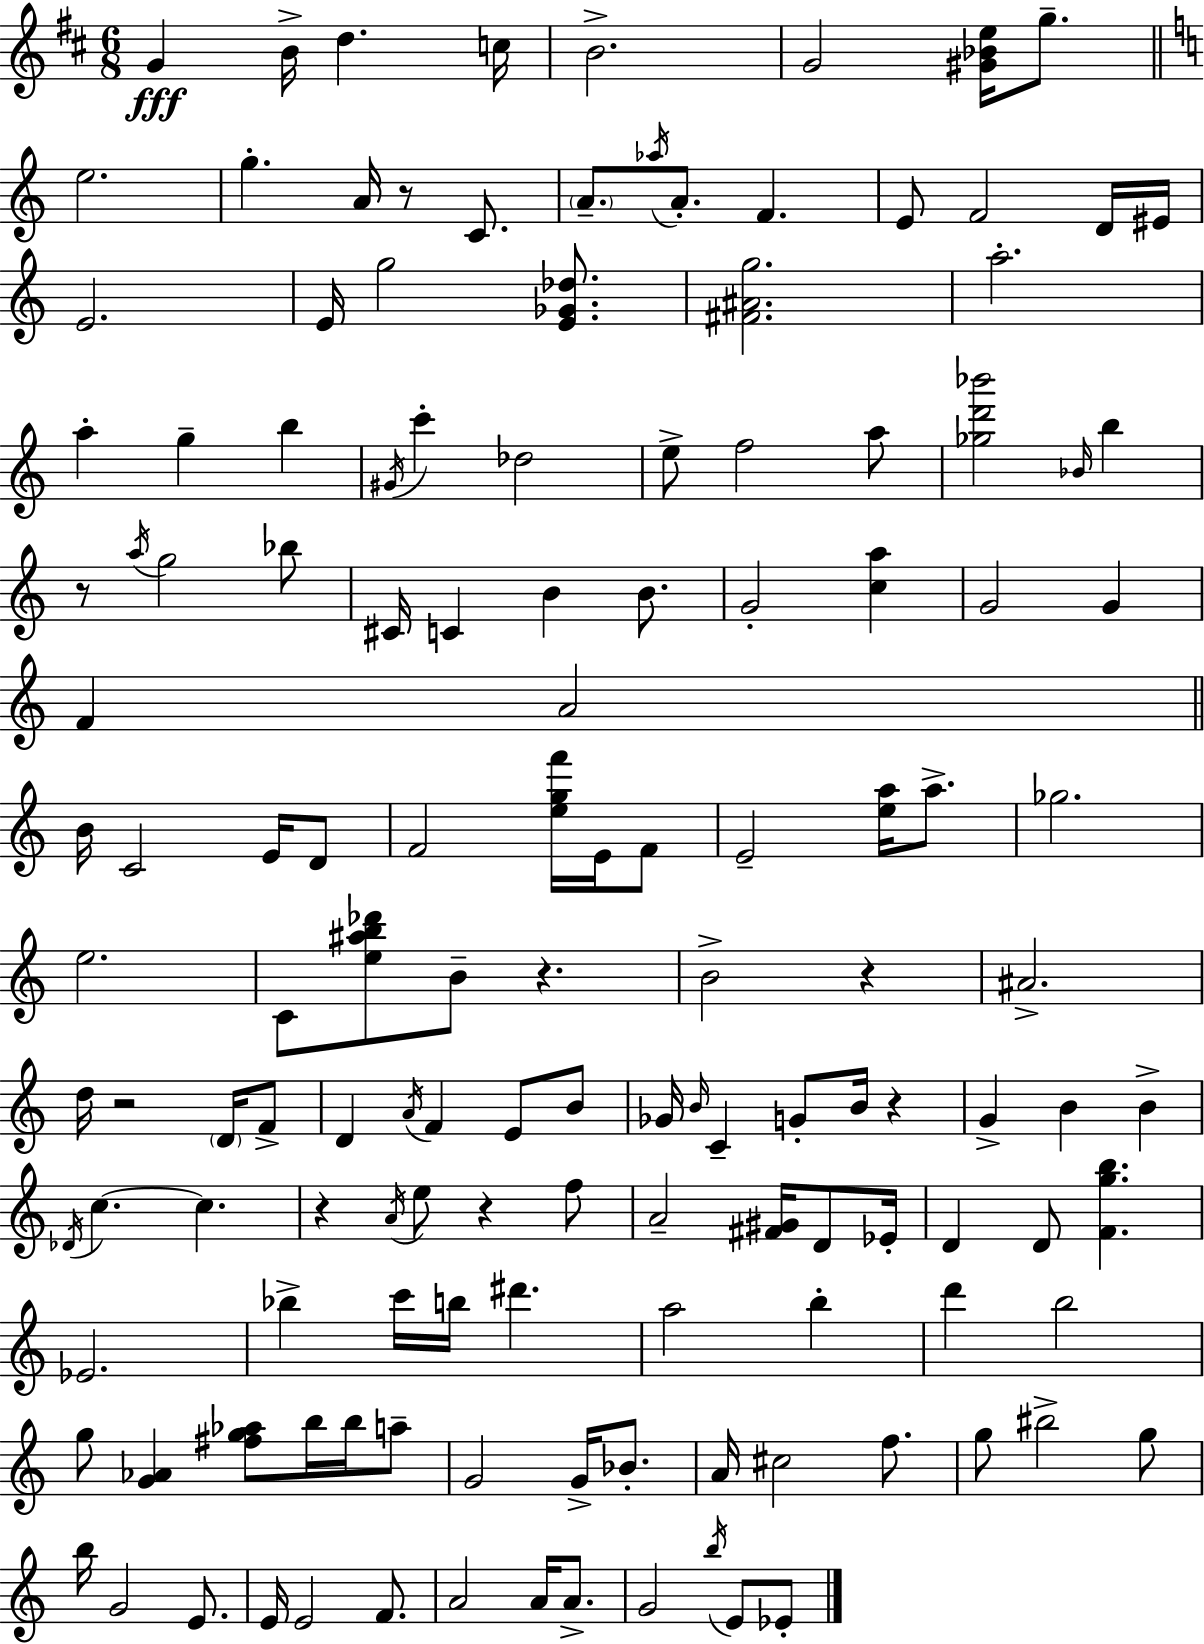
{
  \clef treble
  \numericTimeSignature
  \time 6/8
  \key d \major
  g'4\fff b'16-> d''4. c''16 | b'2.-> | g'2 <gis' bes' e''>16 g''8.-- | \bar "||" \break \key a \minor e''2. | g''4.-. a'16 r8 c'8. | \parenthesize a'8.-- \acciaccatura { aes''16 } a'8.-. f'4. | e'8 f'2 d'16 eis'16 | \break e'2. | e'16 g''2 <e' ges' des''>8. | <fis' ais' g''>2. | a''2.-. | \break a''4-. g''4-- b''4 | \acciaccatura { gis'16 } c'''4-. des''2 | e''8-> f''2 a''8 | <ges'' d''' bes'''>2 \grace { bes'16 } b''4 | \break r8 \acciaccatura { a''16 } g''2 bes''8 | cis'16 c'4 b'4 b'8. | g'2-. <c'' a''>4 | g'2 g'4 | \break f'4 a'2 | \bar "||" \break \key a \minor b'16 c'2 e'16 d'8 | f'2 <e'' g'' f'''>16 e'16 f'8 | e'2-- <e'' a''>16 a''8.-> | ges''2. | \break e''2. | c'8 <e'' ais'' b'' des'''>8 b'8-- r4. | b'2-> r4 | ais'2.-> | \break d''16 r2 \parenthesize d'16 f'8-> | d'4 \acciaccatura { a'16 } f'4 e'8 b'8 | ges'16 \grace { b'16 } c'4-- g'8-. b'16 r4 | g'4-> b'4 b'4-> | \break \acciaccatura { des'16 } c''4.~ c''4. | r4 \acciaccatura { a'16 } e''8 r4 f''8 | a'2-- <fis' gis'>16 d'8 ees'16-. | d'4 d'8 <f' g'' b''>4. | \break ees'2. | bes''4-> c'''16 b''16 dis'''4. | a''2 b''4-. | d'''4 b''2 | \break g''8 <g' aes'>4 <fis'' g'' aes''>8 b''16 b''16 a''8-- | g'2 g'16-> bes'8.-. | a'16 cis''2 f''8. | g''8 bis''2-> g''8 | \break b''16 g'2 e'8. | e'16 e'2 f'8. | a'2 a'16 a'8.-> | g'2 \acciaccatura { b''16 } e'8 ees'8-. | \break \bar "|."
}